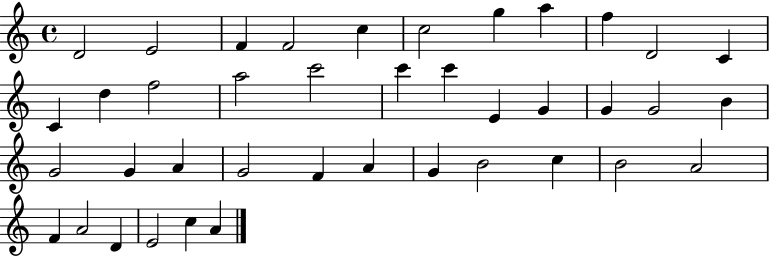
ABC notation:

X:1
T:
M:C
L:1/8
K:C
D4 E4 | F2 F4 c2 | c4 g2 a2 | f2 D4 C2 |
C2 d2 f4 | a4 c'4 | c'2 c'2 E2 G2 | G2 G4 B2 |
G4 G2 A2 | G4 F2 A2 | G2 B4 c2 | B4 A4 |
F2 A4 D2 | E4 c2 A2 |]